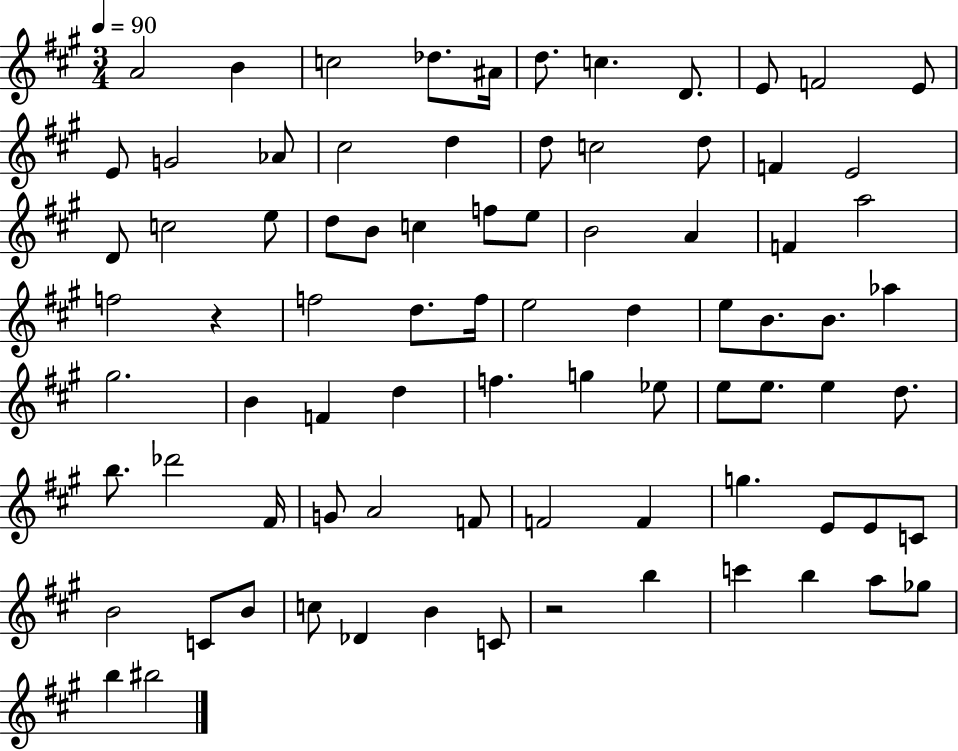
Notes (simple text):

A4/h B4/q C5/h Db5/e. A#4/s D5/e. C5/q. D4/e. E4/e F4/h E4/e E4/e G4/h Ab4/e C#5/h D5/q D5/e C5/h D5/e F4/q E4/h D4/e C5/h E5/e D5/e B4/e C5/q F5/e E5/e B4/h A4/q F4/q A5/h F5/h R/q F5/h D5/e. F5/s E5/h D5/q E5/e B4/e. B4/e. Ab5/q G#5/h. B4/q F4/q D5/q F5/q. G5/q Eb5/e E5/e E5/e. E5/q D5/e. B5/e. Db6/h F#4/s G4/e A4/h F4/e F4/h F4/q G5/q. E4/e E4/e C4/e B4/h C4/e B4/e C5/e Db4/q B4/q C4/e R/h B5/q C6/q B5/q A5/e Gb5/e B5/q B#5/h